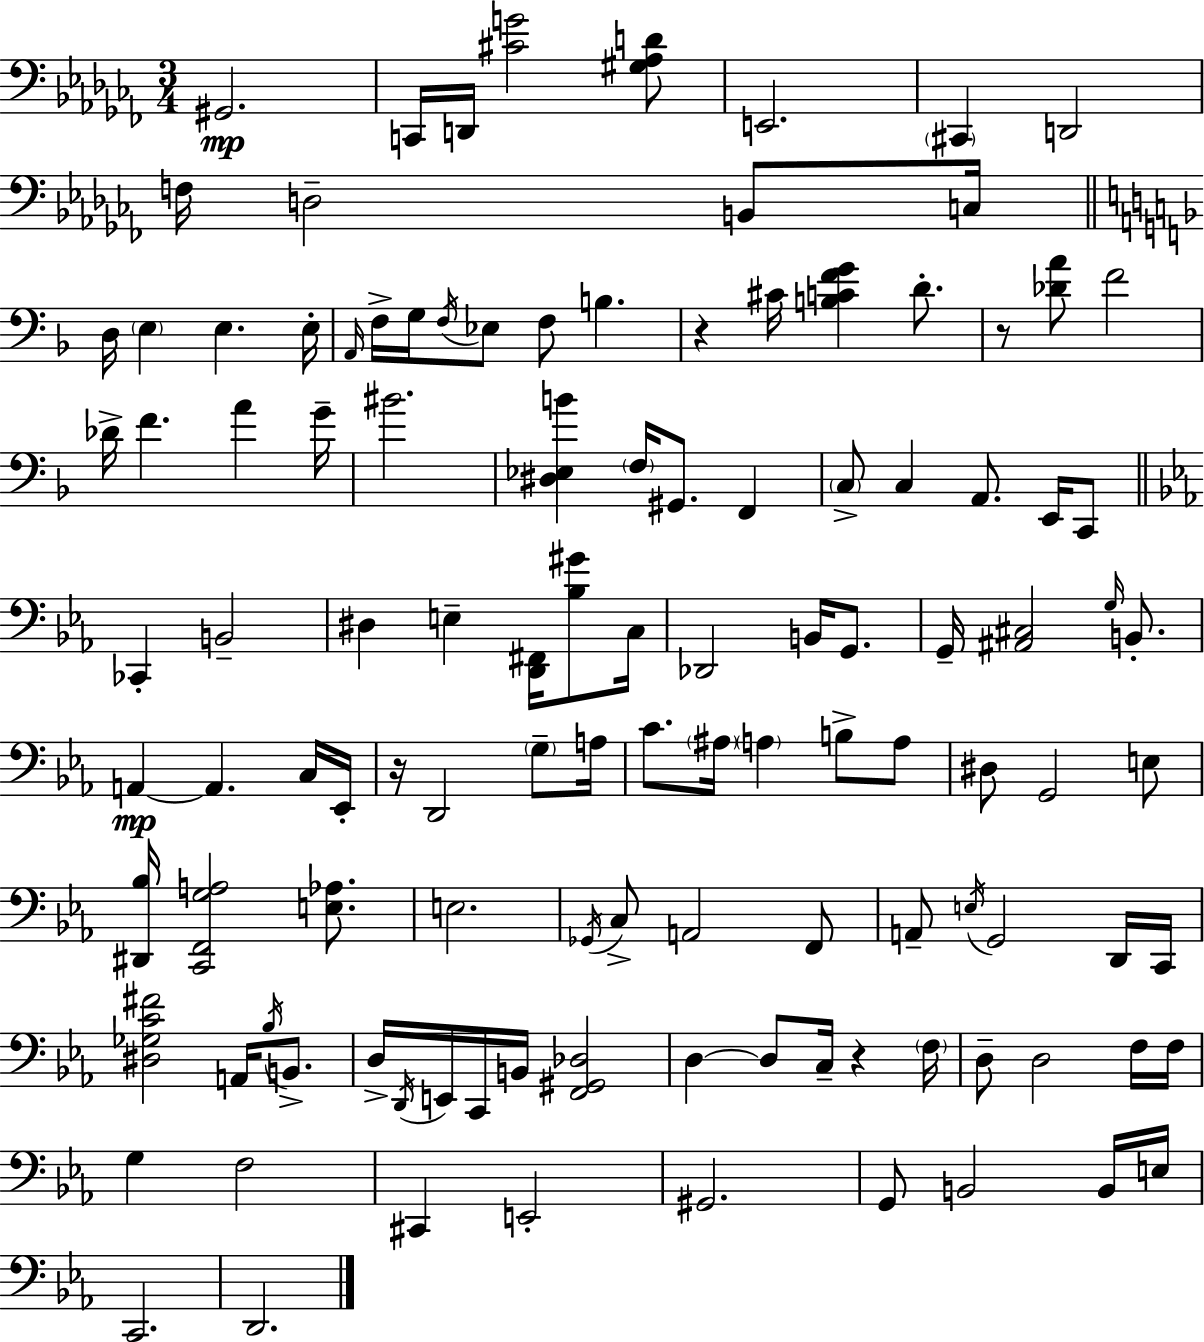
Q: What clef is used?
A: bass